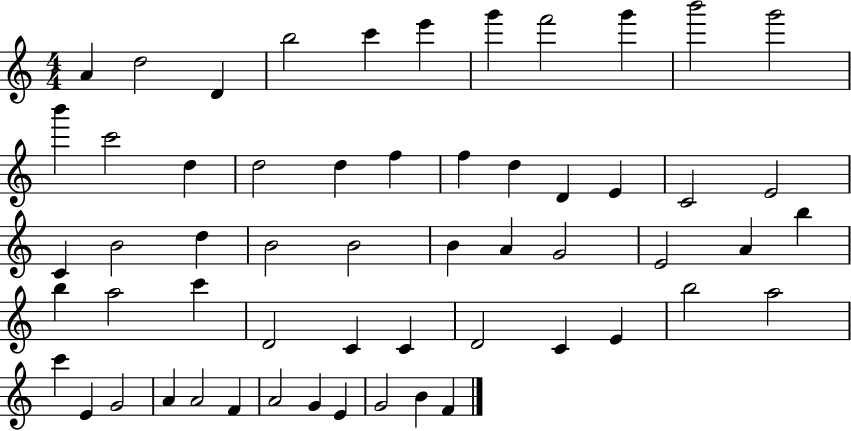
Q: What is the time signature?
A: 4/4